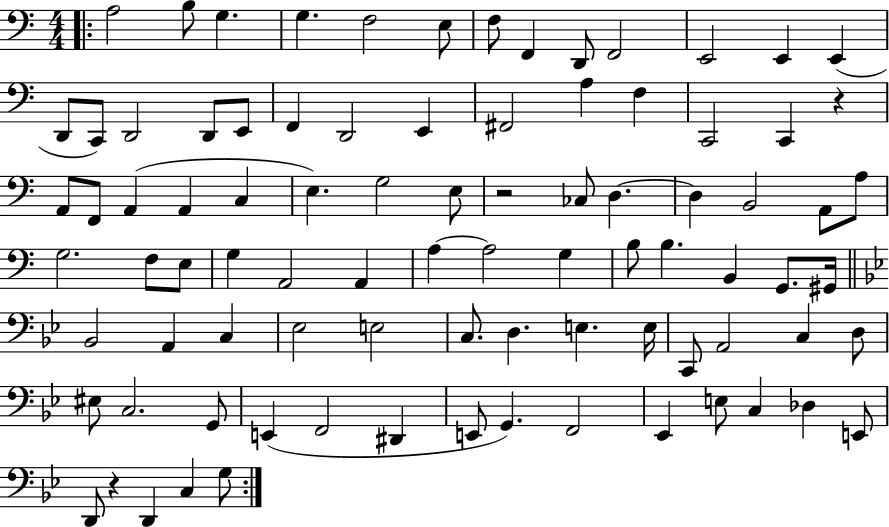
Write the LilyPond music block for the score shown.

{
  \clef bass
  \numericTimeSignature
  \time 4/4
  \key c \major
  \repeat volta 2 { \bar ".|:" a2 b8 g4. | g4. f2 e8 | f8 f,4 d,8 f,2 | e,2 e,4 e,4( | \break d,8 c,8) d,2 d,8 e,8 | f,4 d,2 e,4 | fis,2 a4 f4 | c,2 c,4 r4 | \break a,8 f,8 a,4( a,4 c4 | e4.) g2 e8 | r2 ces8 d4.~ | d4 b,2 a,8 a8 | \break g2. f8 e8 | g4 a,2 a,4 | a4~ a2 g4 | b8 b4. b,4 g,8. gis,16 | \break \bar "||" \break \key g \minor bes,2 a,4 c4 | ees2 e2 | c8. d4. e4. e16 | c,8 a,2 c4 d8 | \break eis8 c2. g,8 | e,4( f,2 dis,4 | e,8 g,4.) f,2 | ees,4 e8 c4 des4 e,8 | \break d,8 r4 d,4 c4 g8 | }
}